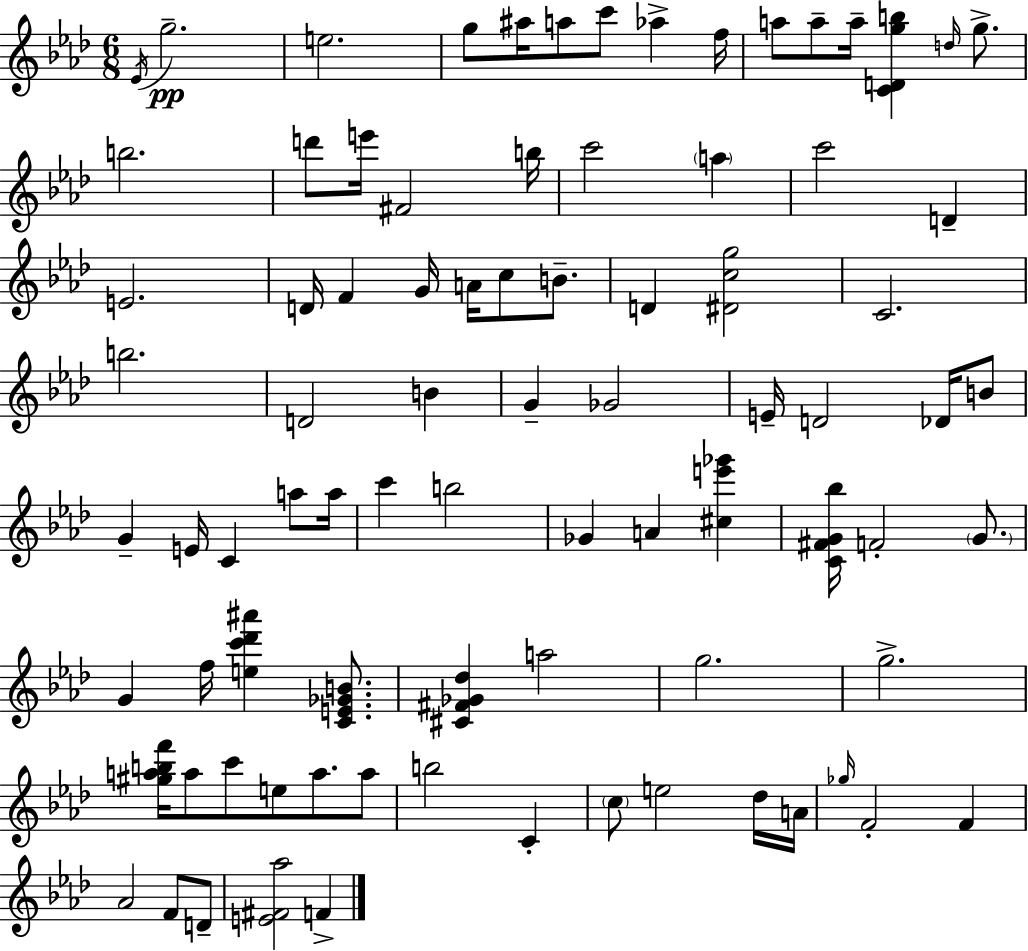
{Eb4/s} G5/h. E5/h. G5/e A#5/s A5/e C6/e Ab5/q F5/s A5/e A5/e A5/s [C4,D4,G5,B5]/q {D5/s} G5/e. B5/h. D6/e E6/s F#4/h B5/s C6/h A5/q C6/h D4/q E4/h. D4/s F4/q G4/s A4/s C5/e B4/e. D4/q [D#4,C5,G5]/h C4/h. B5/h. D4/h B4/q G4/q Gb4/h E4/s D4/h Db4/s B4/e G4/q E4/s C4/q A5/e A5/s C6/q B5/h Gb4/q A4/q [C#5,E6,Gb6]/q [C4,F#4,G4,Bb5]/s F4/h G4/e. G4/q F5/s [E5,C6,Db6,A#6]/q [C4,E4,Gb4,B4]/e. [C#4,F#4,Gb4,Db5]/q A5/h G5/h. G5/h. [G#5,A5,B5,F6]/s A5/e C6/e E5/e A5/e. A5/e B5/h C4/q C5/e E5/h Db5/s A4/s {Gb5/s} F4/h F4/q Ab4/h F4/e D4/e [E4,F#4,Ab5]/h F4/q